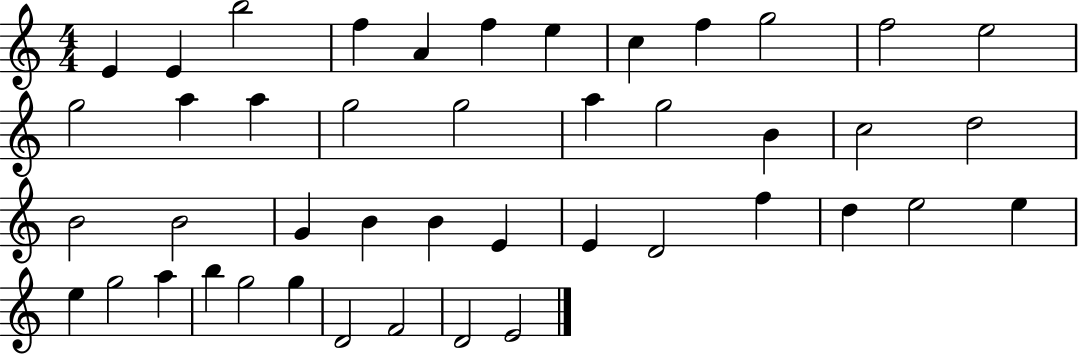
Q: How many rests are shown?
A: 0